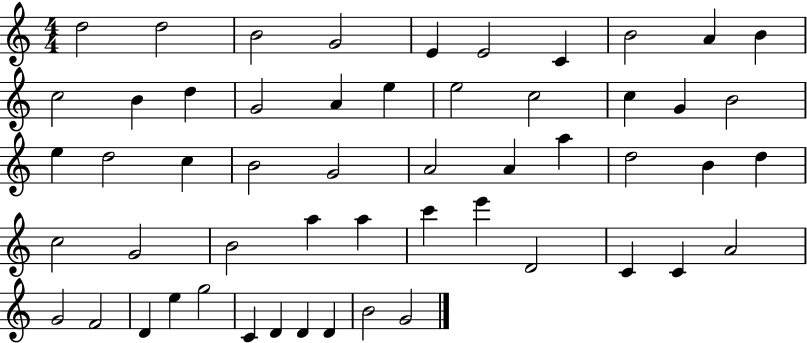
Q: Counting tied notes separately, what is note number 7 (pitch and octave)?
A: C4